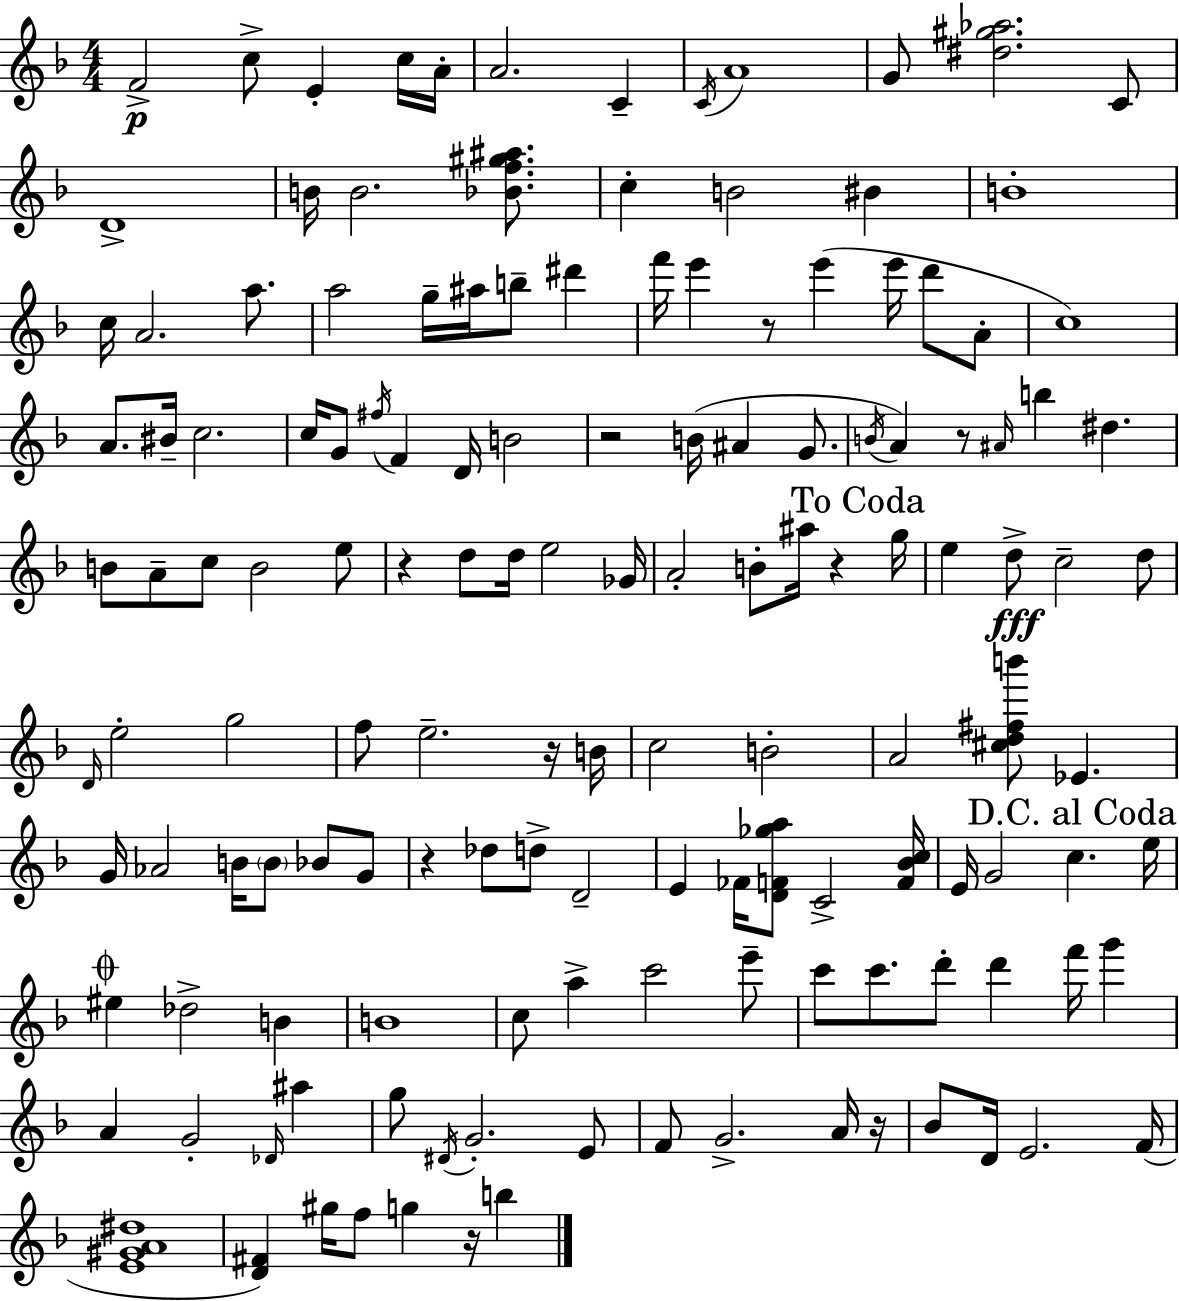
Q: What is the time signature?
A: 4/4